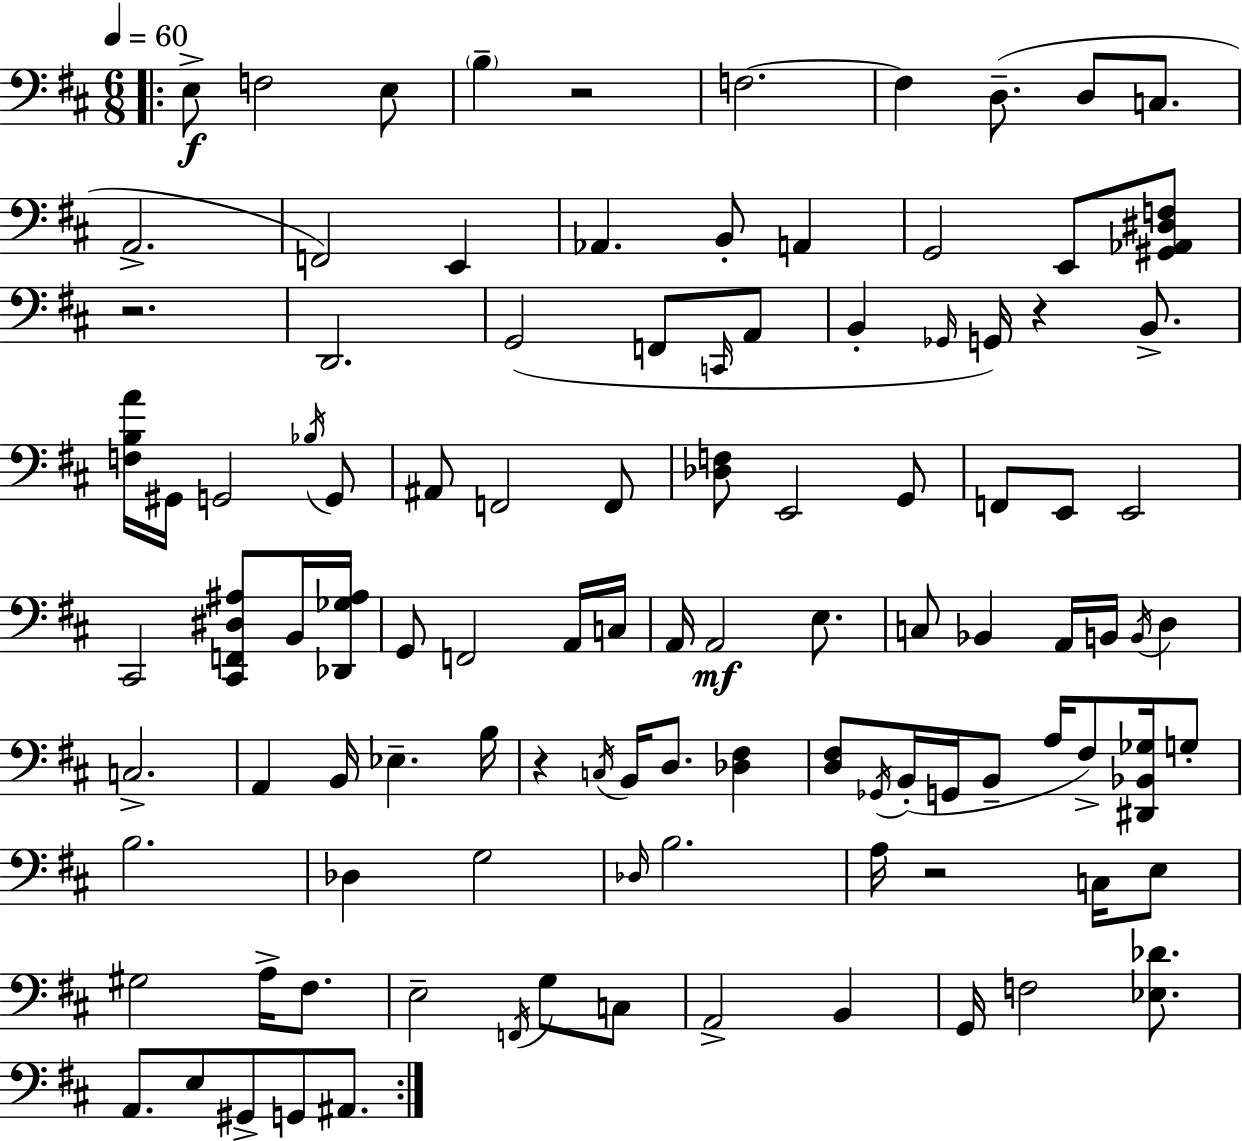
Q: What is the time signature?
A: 6/8